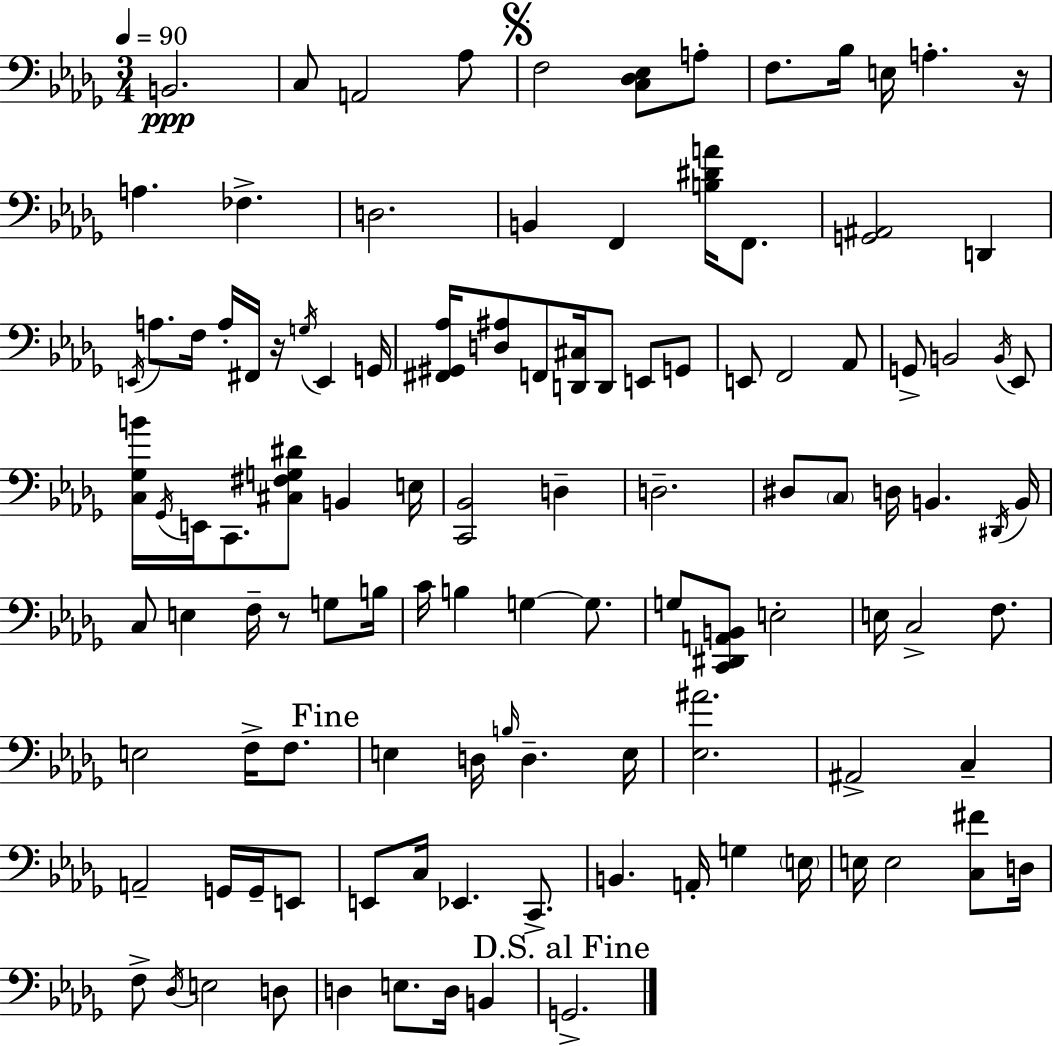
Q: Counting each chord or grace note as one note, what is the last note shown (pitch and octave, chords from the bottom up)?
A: G2